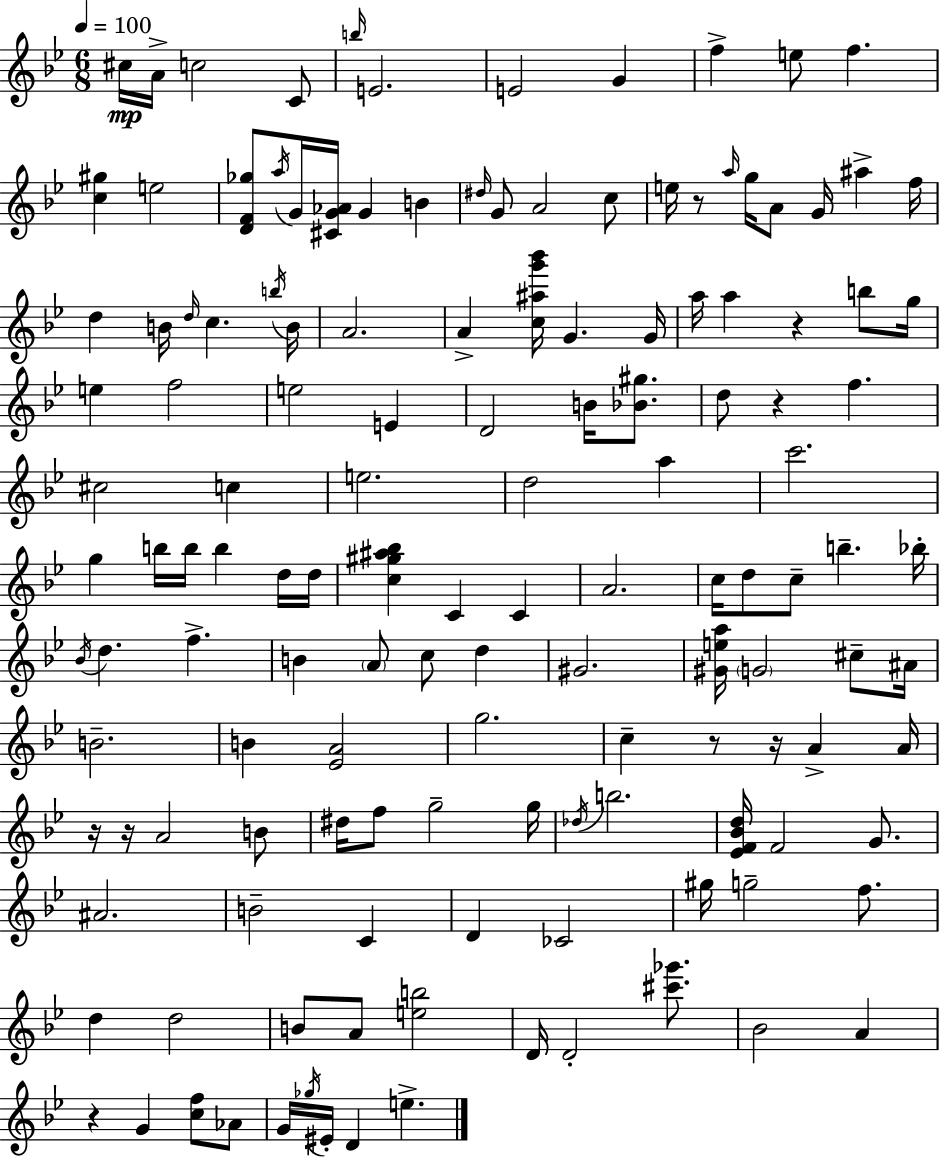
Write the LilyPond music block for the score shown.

{
  \clef treble
  \numericTimeSignature
  \time 6/8
  \key bes \major
  \tempo 4 = 100
  cis''16\mp a'16-> c''2 c'8 | \grace { b''16 } e'2. | e'2 g'4 | f''4-> e''8 f''4. | \break <c'' gis''>4 e''2 | <d' f' ges''>8 \acciaccatura { a''16 } g'16 <cis' g' aes'>16 g'4 b'4 | \grace { dis''16 } g'8 a'2 c''8 | e''16 r8 \grace { a''16 } g''16 a'8 g'16 ais''4-> f''16 | \break d''4 b'16 \grace { d''16 } c''4. \acciaccatura { b''16 } b'16 | a'2. | a'4-> <c'' ais'' g''' bes'''>16 g'4. g'16 | a''16 a''4 r4 b''8 g''16 | \break e''4 f''2 | e''2 e'4 | d'2 b'16 <bes' gis''>8. | d''8 r4 f''4. | \break cis''2 c''4 | e''2. | d''2 a''4 | c'''2. | \break g''4 b''16 b''16 b''4 d''16 d''16 | <c'' gis'' ais'' bes''>4 c'4 c'4 | a'2. | c''16 d''8 c''8-- b''4.-- bes''16-. | \break \acciaccatura { bes'16 } d''4. f''4.-> | b'4 \parenthesize a'8 c''8 d''4 | gis'2. | <gis' e'' a''>16 \parenthesize g'2 cis''8-- ais'16 | \break b'2.-- | b'4 <ees' a'>2 | g''2. | c''4-- r8 r16 a'4-> a'16 | \break r16 r16 a'2 b'8 | dis''16 f''8 g''2-- g''16 | \acciaccatura { des''16 } b''2. | <ees' f' bes' d''>16 f'2 g'8. | \break ais'2. | b'2-- c'4 | d'4 ces'2 | gis''16 g''2-- f''8. | \break d''4 d''2 | b'8 a'8 <e'' b''>2 | d'16 d'2-. <cis''' ges'''>8. | bes'2 a'4 | \break r4 g'4 <c'' f''>8 aes'8 | g'16 \acciaccatura { ges''16 } eis'16-. d'4 e''4.-> | \bar "|."
}